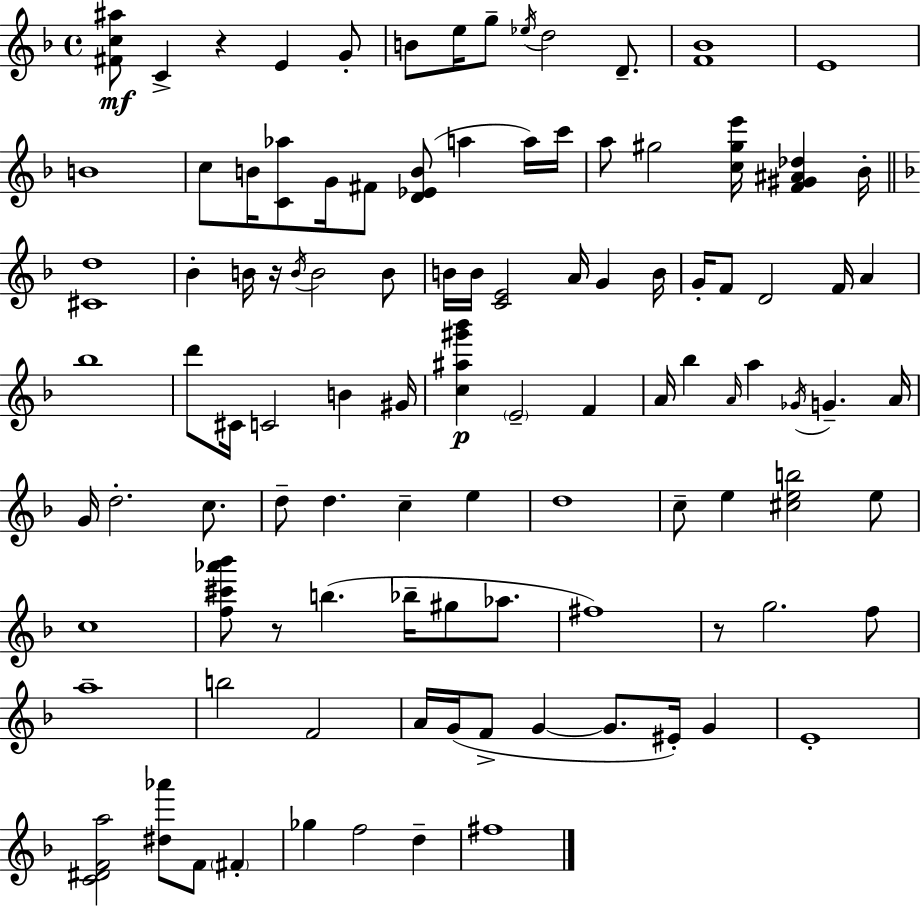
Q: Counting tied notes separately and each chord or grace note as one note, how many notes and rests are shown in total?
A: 104